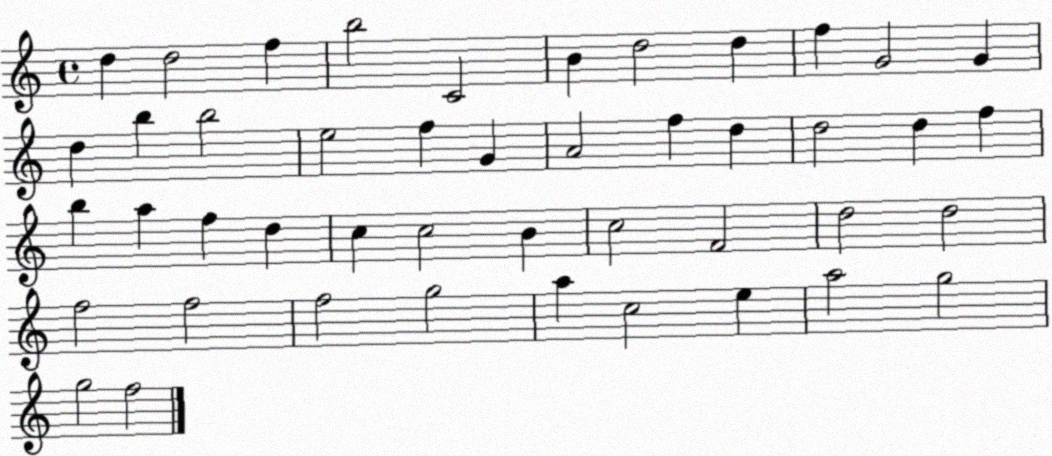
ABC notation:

X:1
T:
M:C
L:1/8
K:C
d2 d4 f2 | b4 C4 | B2 d4 d2 | f2 G4 G2 |
d2 b2 b4 | e4 f2 G2 | A4 f2 d2 | d4 d2 f2 |
b2 a2 f2 d2 | c2 c4 B2 | c4 F4 | d4 d4 |
f4 f4 | f4 g4 | a2 c4 e2 | a4 g4 |
g4 f4 |]